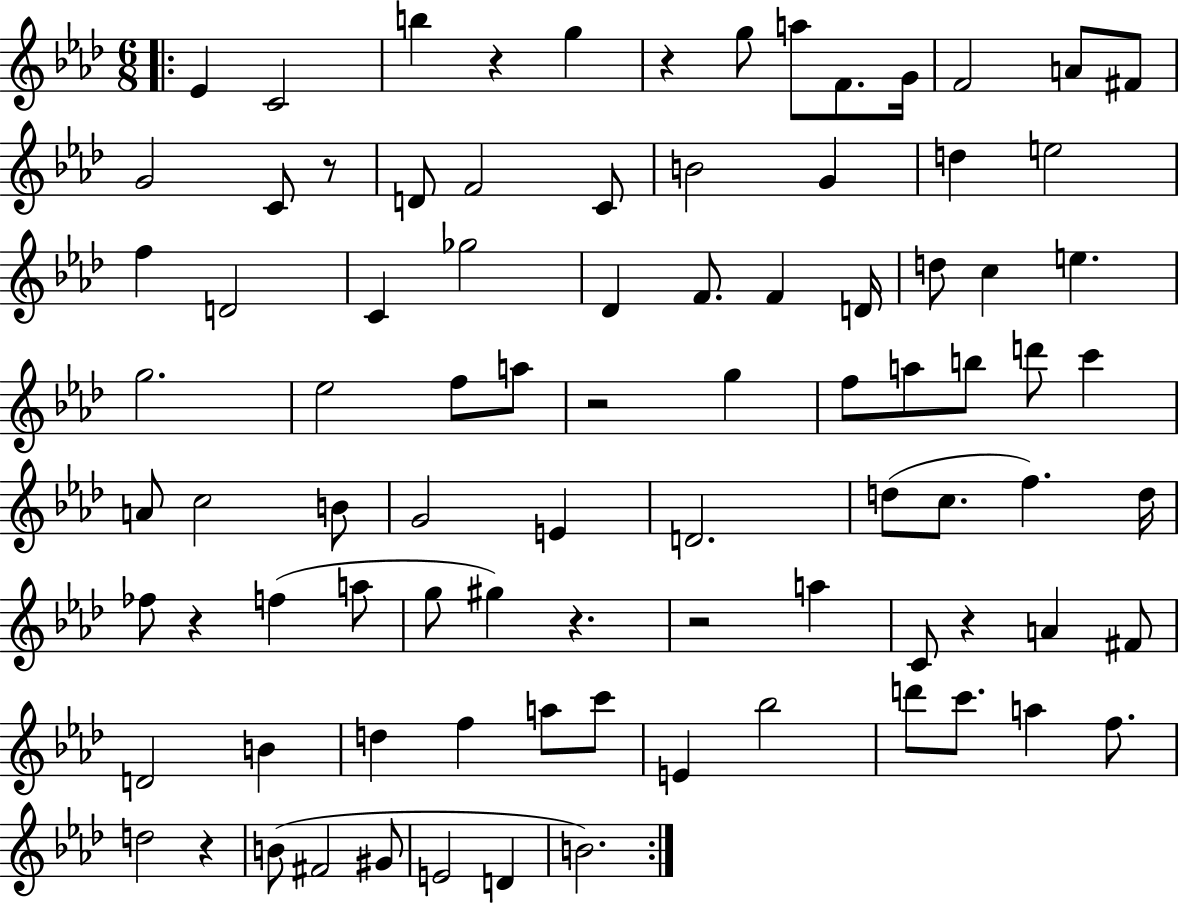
Eb4/q C4/h B5/q R/q G5/q R/q G5/e A5/e F4/e. G4/s F4/h A4/e F#4/e G4/h C4/e R/e D4/e F4/h C4/e B4/h G4/q D5/q E5/h F5/q D4/h C4/q Gb5/h Db4/q F4/e. F4/q D4/s D5/e C5/q E5/q. G5/h. Eb5/h F5/e A5/e R/h G5/q F5/e A5/e B5/e D6/e C6/q A4/e C5/h B4/e G4/h E4/q D4/h. D5/e C5/e. F5/q. D5/s Fb5/e R/q F5/q A5/e G5/e G#5/q R/q. R/h A5/q C4/e R/q A4/q F#4/e D4/h B4/q D5/q F5/q A5/e C6/e E4/q Bb5/h D6/e C6/e. A5/q F5/e. D5/h R/q B4/e F#4/h G#4/e E4/h D4/q B4/h.